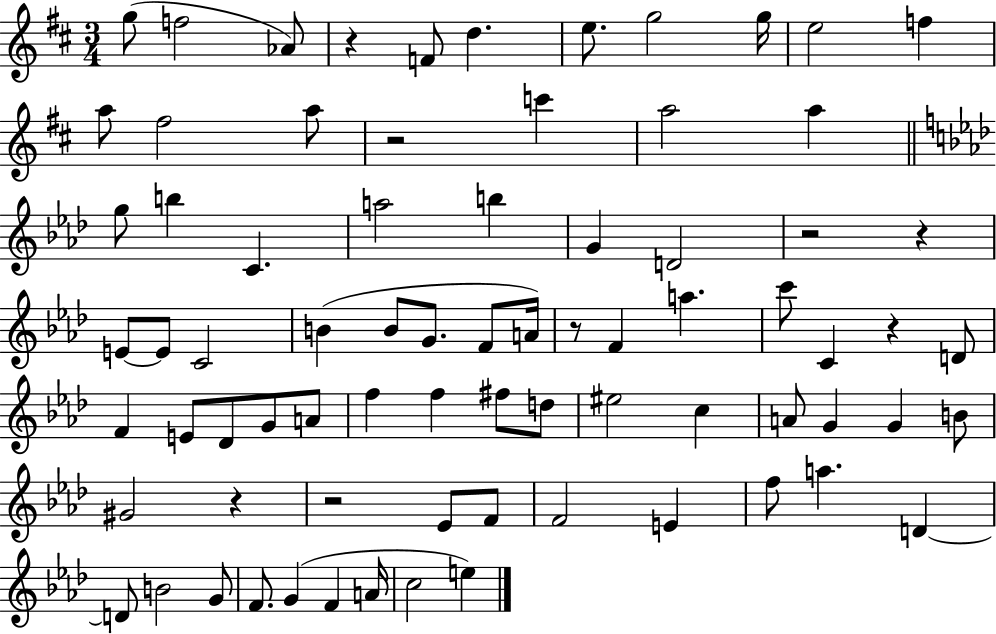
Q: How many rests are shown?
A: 8